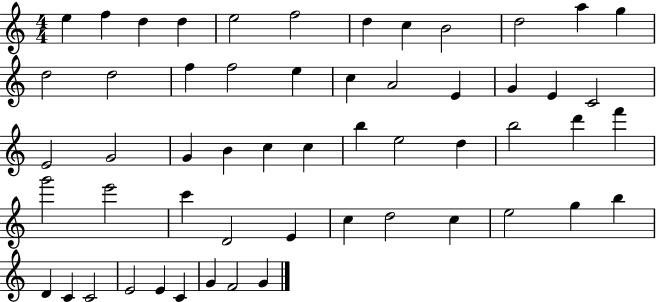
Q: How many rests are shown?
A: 0